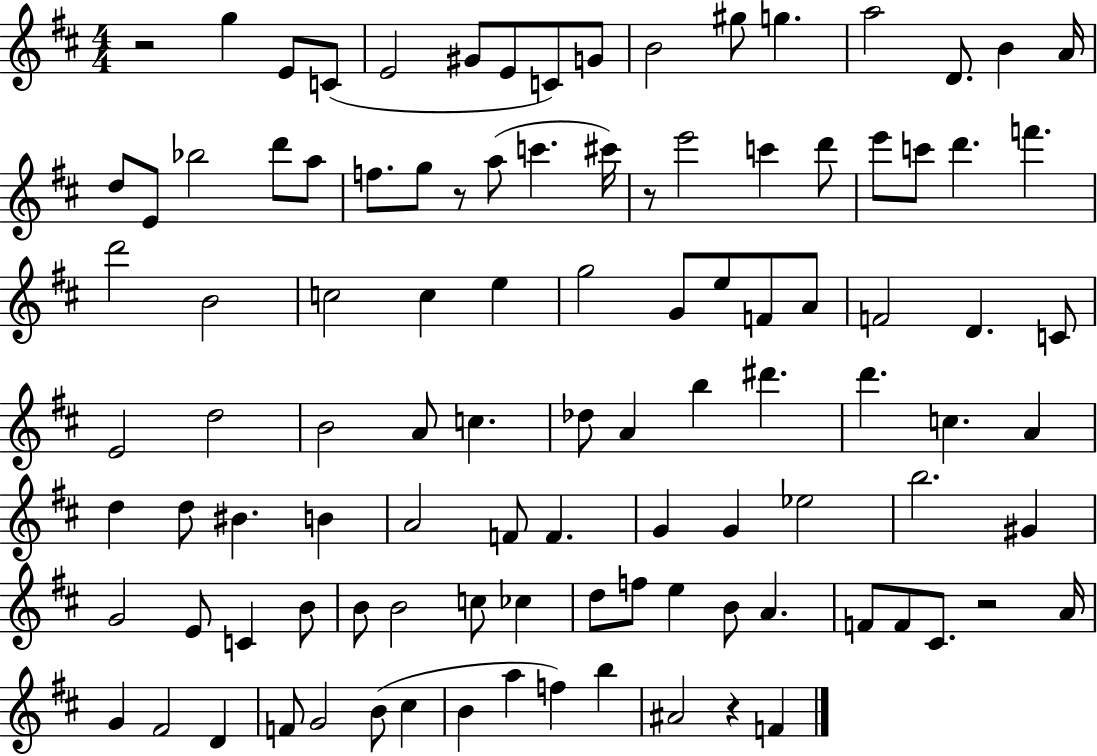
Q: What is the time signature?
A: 4/4